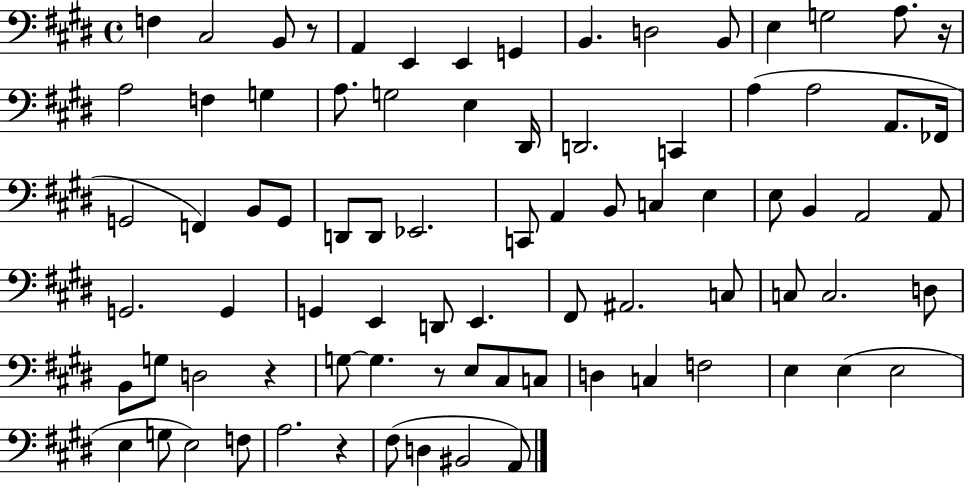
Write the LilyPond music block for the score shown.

{
  \clef bass
  \time 4/4
  \defaultTimeSignature
  \key e \major
  f4 cis2 b,8 r8 | a,4 e,4 e,4 g,4 | b,4. d2 b,8 | e4 g2 a8. r16 | \break a2 f4 g4 | a8. g2 e4 dis,16 | d,2. c,4 | a4( a2 a,8. fes,16 | \break g,2 f,4) b,8 g,8 | d,8 d,8 ees,2. | c,8 a,4 b,8 c4 e4 | e8 b,4 a,2 a,8 | \break g,2. g,4 | g,4 e,4 d,8 e,4. | fis,8 ais,2. c8 | c8 c2. d8 | \break b,8 g8 d2 r4 | g8~ g4. r8 e8 cis8 c8 | d4 c4 f2 | e4 e4( e2 | \break e4 g8 e2) f8 | a2. r4 | fis8( d4 bis,2 a,8) | \bar "|."
}